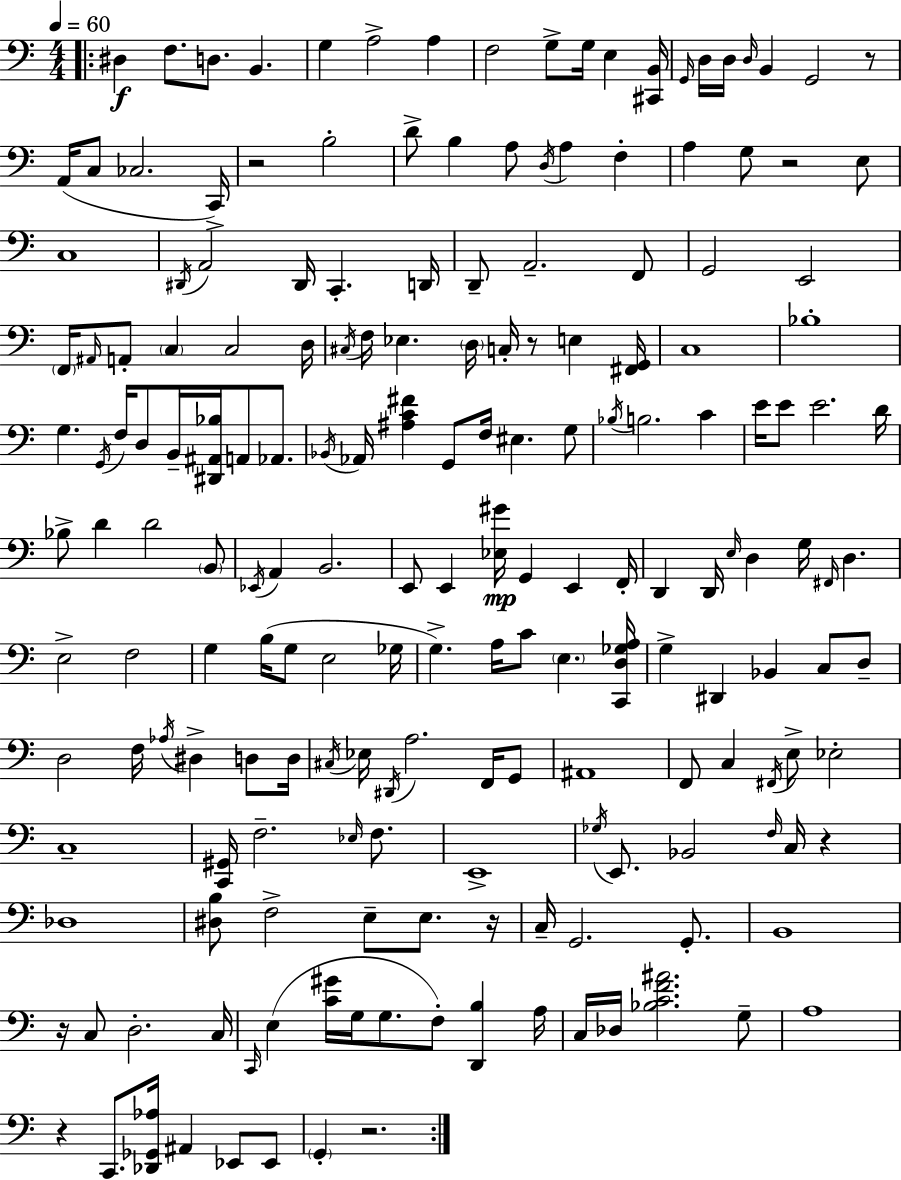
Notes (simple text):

D#3/q F3/e. D3/e. B2/q. G3/q A3/h A3/q F3/h G3/e G3/s E3/q [C#2,B2]/s {G2/s} D3/s D3/s {D3/s} B2/q G2/h R/e A2/s C3/e Cb3/h. C2/s R/h B3/h D4/e B3/q A3/e {D3/s} A3/q F3/q A3/q G3/e R/h E3/e C3/w {D#2/s} A2/h D#2/s C2/q. D2/s D2/e A2/h. F2/e G2/h E2/h F2/s {A#2/s} A2/e C3/q C3/h D3/s {C#3/s} F3/s Eb3/q. D3/s C3/s R/e E3/q [F#2,G2]/s C3/w Bb3/w G3/q. {G2/s} F3/s D3/e B2/s [D#2,A#2,Bb3]/s A2/e Ab2/e. {Bb2/s} Ab2/s [A#3,C4,F#4]/q G2/e F3/s E#3/q. G3/e {Bb3/s} B3/h. C4/q E4/s E4/e E4/h. D4/s Bb3/e D4/q D4/h B2/e {Eb2/s} A2/q B2/h. E2/e E2/q [Eb3,G#4]/s G2/q E2/q F2/s D2/q D2/s {E3/s} D3/q G3/s {F#2/s} D3/q. E3/h F3/h G3/q B3/s G3/e E3/h Gb3/s G3/q. A3/s C4/e E3/q. [C2,D3,Gb3,A3]/s G3/q D#2/q Bb2/q C3/e D3/e D3/h F3/s {Ab3/s} D#3/q D3/e D3/s {C#3/s} Eb3/s {D#2/s} A3/h. F2/s G2/e A#2/w F2/e C3/q {F#2/s} E3/e Eb3/h C3/w [C2,G#2]/s F3/h. {Eb3/s} F3/e. E2/w {Gb3/s} E2/e. Bb2/h {F3/s} C3/s R/q Db3/w [D#3,B3]/e F3/h E3/e E3/e. R/s C3/s G2/h. G2/e. B2/w R/s C3/e D3/h. C3/s {C2/s} E3/q [C4,G#4]/s G3/s G3/e. F3/e [D2,B3]/q A3/s C3/s Db3/s [Bb3,C4,F4,A#4]/h. G3/e A3/w R/q C2/e. [Db2,Gb2,Ab3]/s A#2/q Eb2/e Eb2/e G2/q R/h.